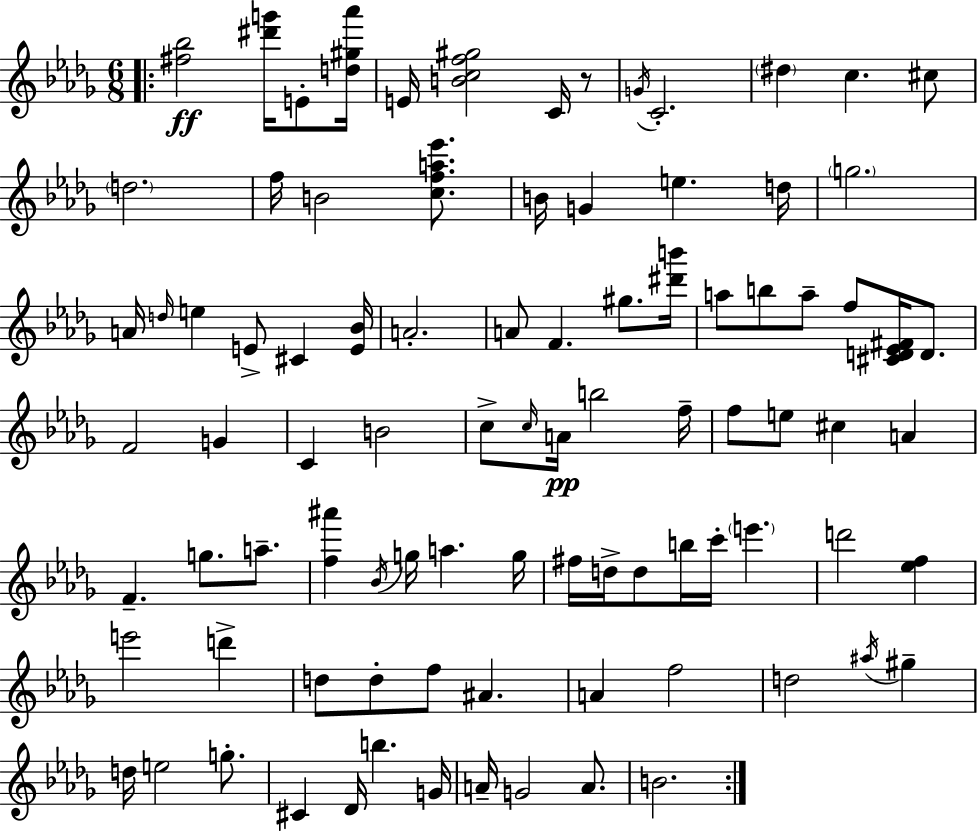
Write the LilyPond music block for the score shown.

{
  \clef treble
  \numericTimeSignature
  \time 6/8
  \key bes \minor
  \repeat volta 2 { \bar ".|:" <fis'' bes''>2\ff <dis''' g'''>16 e'8-. <d'' gis'' aes'''>16 | e'16 <b' c'' f'' gis''>2 c'16 r8 | \acciaccatura { g'16 } c'2.-. | \parenthesize dis''4 c''4. cis''8 | \break \parenthesize d''2. | f''16 b'2 <c'' f'' a'' ees'''>8. | b'16 g'4 e''4. d''16 | \parenthesize g''2. | \break a'16 \grace { d''16 } e''4 e'8-> cis'4 <e' bes'>16 | a'2.-. | a'8 f'4. gis''8. <dis''' b'''>16 | a''8 b''8 a''8-- f''8 <cis' d' ees' fis'>16 d'8. | \break f'2 g'4 | c'4 b'2 | c''8-> \grace { c''16 } a'16\pp b''2 f''16-- | f''8 e''8 cis''4 a'4 | \break f'4.-- g''8. a''8.-- | <f'' ais'''>4 \acciaccatura { bes'16 } g''16 a''4. g''16 | fis''16 d''16-> d''8 b''16 c'''16-. \parenthesize e'''4. | d'''2 <ees'' f''>4 | \break e'''2 d'''4-> | d''8 d''8-. f''8 ais'4. | a'4 f''2 | d''2 \acciaccatura { ais''16 } gis''4-- | \break d''16 e''2 g''8.-. | cis'4 des'16 b''4. g'16 | a'16-- g'2 a'8. | b'2. | \break }
}